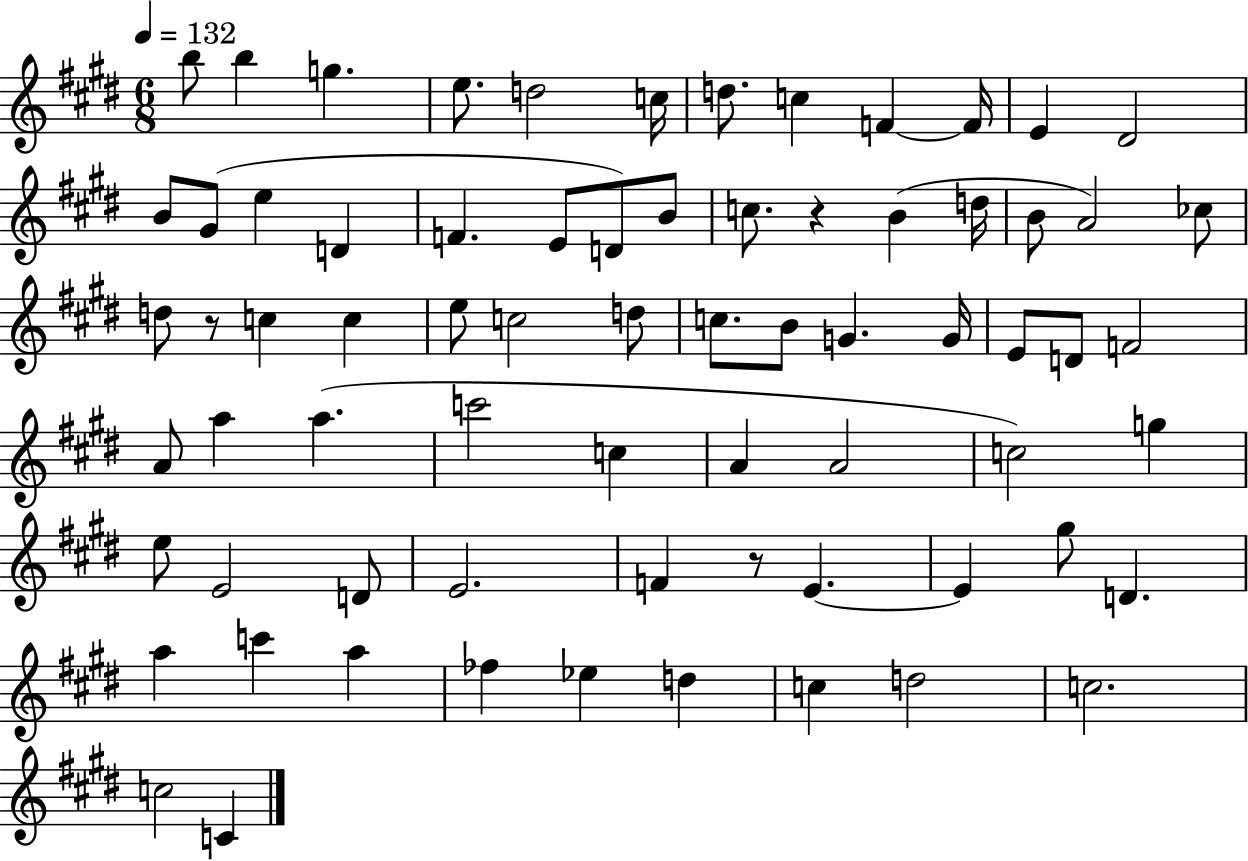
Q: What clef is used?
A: treble